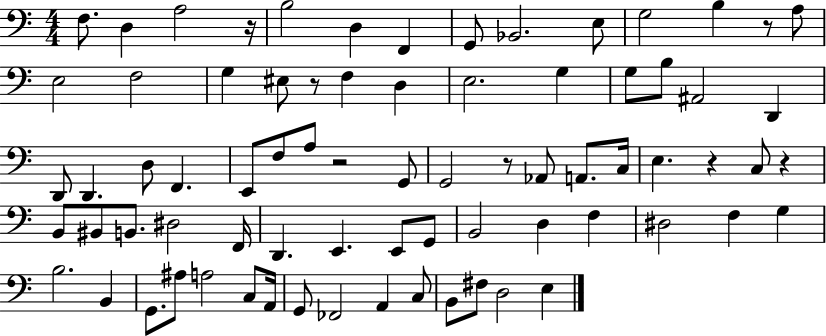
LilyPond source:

{
  \clef bass
  \numericTimeSignature
  \time 4/4
  \key c \major
  f8. d4 a2 r16 | b2 d4 f,4 | g,8 bes,2. e8 | g2 b4 r8 a8 | \break e2 f2 | g4 eis8 r8 f4 d4 | e2. g4 | g8 b8 ais,2 d,4 | \break d,8 d,4. d8 f,4. | e,8 f8 a8 r2 g,8 | g,2 r8 aes,8 a,8. c16 | e4. r4 c8 r4 | \break b,8 bis,8 b,8. dis2 f,16 | d,4. e,4. e,8 g,8 | b,2 d4 f4 | dis2 f4 g4 | \break b2. b,4 | g,8. ais8 a2 c8 a,16 | g,8 fes,2 a,4 c8 | b,8 fis8 d2 e4 | \break \bar "|."
}